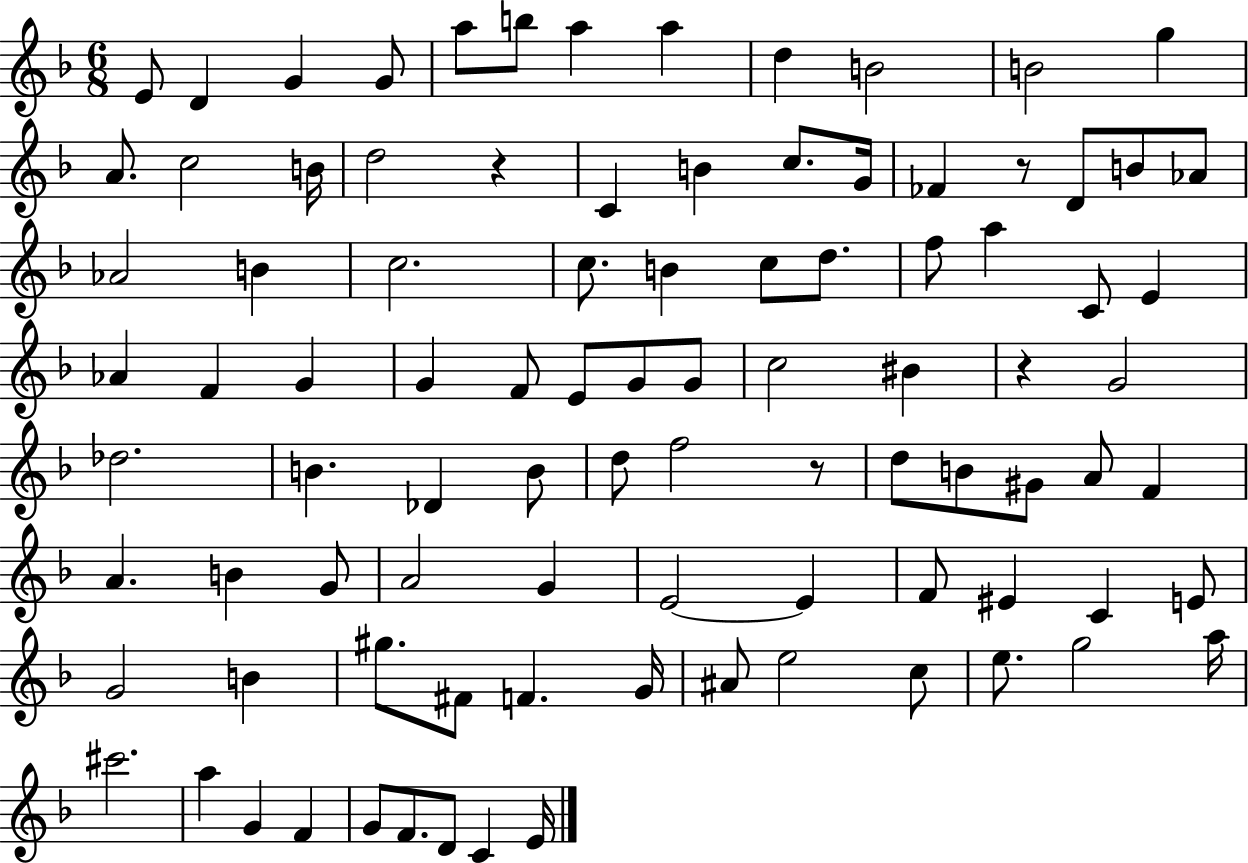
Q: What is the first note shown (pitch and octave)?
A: E4